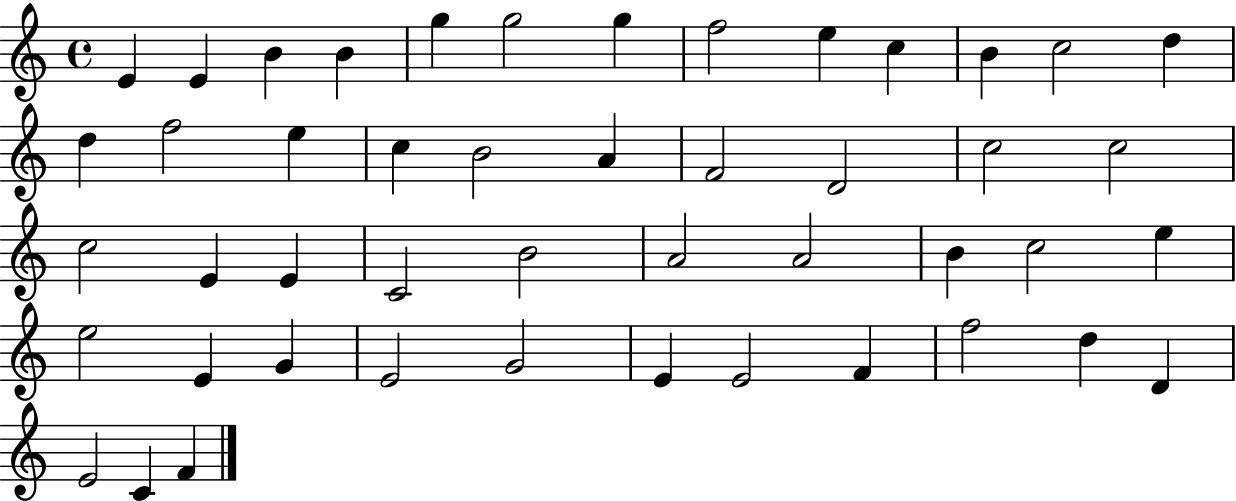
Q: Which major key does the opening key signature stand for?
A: C major